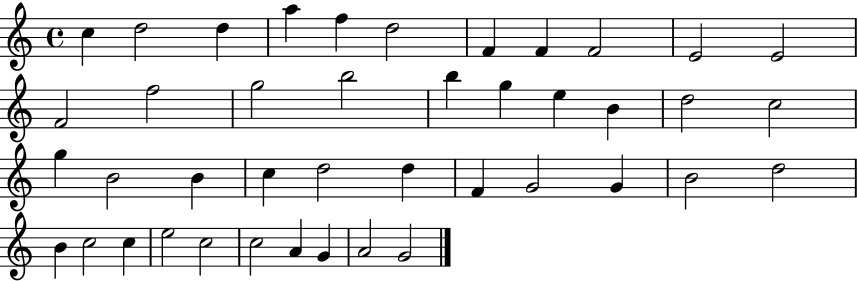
{
  \clef treble
  \time 4/4
  \defaultTimeSignature
  \key c \major
  c''4 d''2 d''4 | a''4 f''4 d''2 | f'4 f'4 f'2 | e'2 e'2 | \break f'2 f''2 | g''2 b''2 | b''4 g''4 e''4 b'4 | d''2 c''2 | \break g''4 b'2 b'4 | c''4 d''2 d''4 | f'4 g'2 g'4 | b'2 d''2 | \break b'4 c''2 c''4 | e''2 c''2 | c''2 a'4 g'4 | a'2 g'2 | \break \bar "|."
}